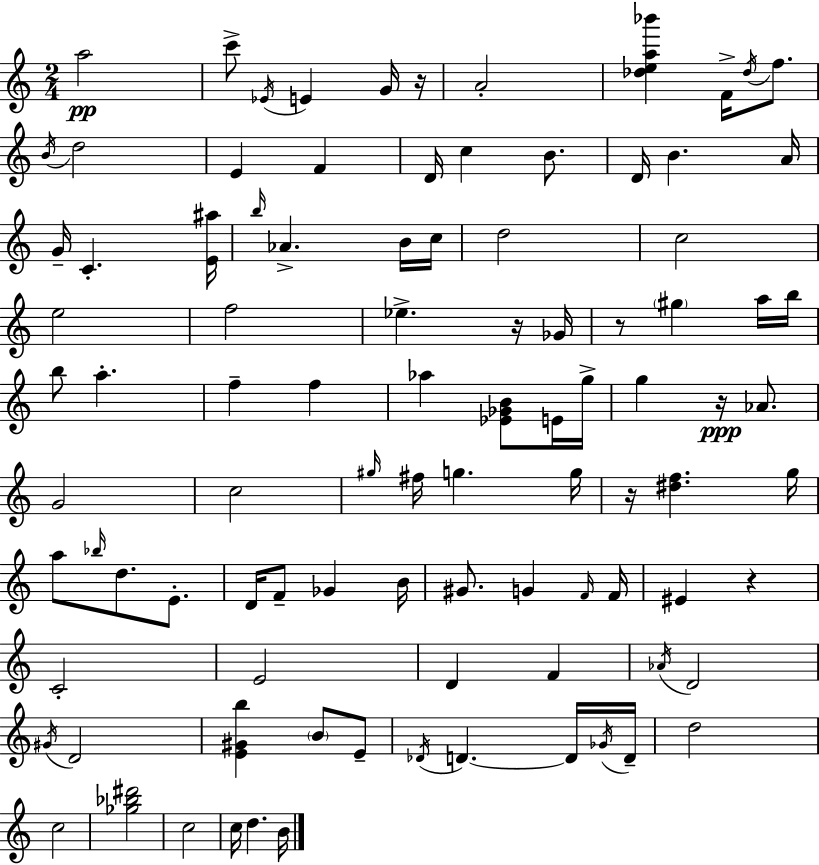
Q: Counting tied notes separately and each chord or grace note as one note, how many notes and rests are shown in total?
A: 96